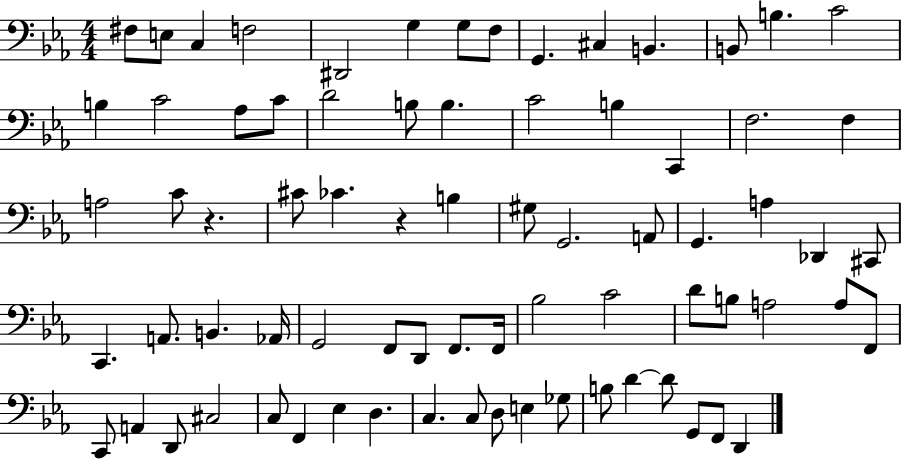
{
  \clef bass
  \numericTimeSignature
  \time 4/4
  \key ees \major
  fis8 e8 c4 f2 | dis,2 g4 g8 f8 | g,4. cis4 b,4. | b,8 b4. c'2 | \break b4 c'2 aes8 c'8 | d'2 b8 b4. | c'2 b4 c,4 | f2. f4 | \break a2 c'8 r4. | cis'8 ces'4. r4 b4 | gis8 g,2. a,8 | g,4. a4 des,4 cis,8 | \break c,4. a,8. b,4. aes,16 | g,2 f,8 d,8 f,8. f,16 | bes2 c'2 | d'8 b8 a2 a8 f,8 | \break c,8 a,4 d,8 cis2 | c8 f,4 ees4 d4. | c4. c8 d8 e4 ges8 | b8 d'4~ d'8 g,8 f,8 d,4 | \break \bar "|."
}